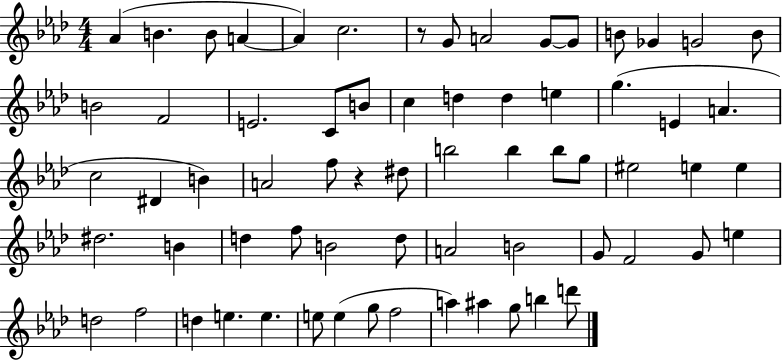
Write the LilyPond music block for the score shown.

{
  \clef treble
  \numericTimeSignature
  \time 4/4
  \key aes \major
  aes'4( b'4. b'8 a'4~ | a'4) c''2. | r8 g'8 a'2 g'8~ g'8 | b'8 ges'4 g'2 b'8 | \break b'2 f'2 | e'2. c'8 b'8 | c''4 d''4 d''4 e''4 | g''4.( e'4 a'4. | \break c''2 dis'4 b'4) | a'2 f''8 r4 dis''8 | b''2 b''4 b''8 g''8 | eis''2 e''4 e''4 | \break dis''2. b'4 | d''4 f''8 b'2 d''8 | a'2 b'2 | g'8 f'2 g'8 e''4 | \break d''2 f''2 | d''4 e''4. e''4. | e''8 e''4( g''8 f''2 | a''4) ais''4 g''8 b''4 d'''8 | \break \bar "|."
}